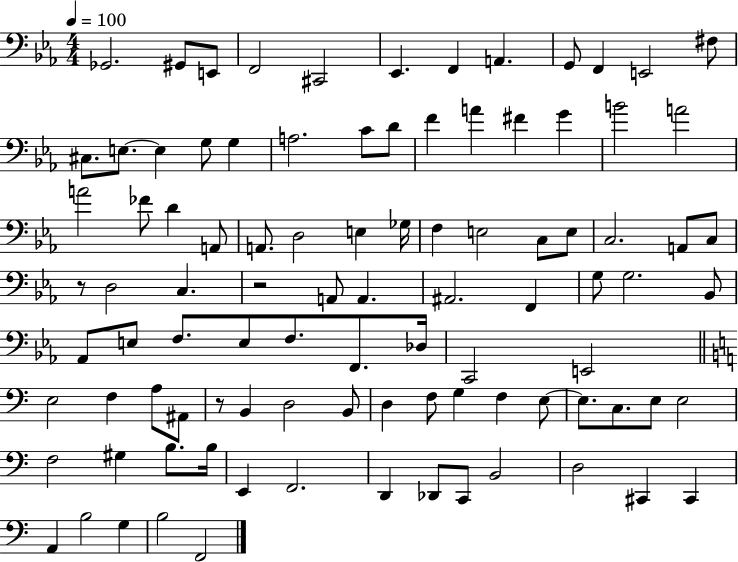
Gb2/h. G#2/e E2/e F2/h C#2/h Eb2/q. F2/q A2/q. G2/e F2/q E2/h F#3/e C#3/e. E3/e. E3/q G3/e G3/q A3/h. C4/e D4/e F4/q A4/q F#4/q G4/q B4/h A4/h A4/h Fb4/e D4/q A2/e A2/e. D3/h E3/q Gb3/s F3/q E3/h C3/e E3/e C3/h. A2/e C3/e R/e D3/h C3/q. R/h A2/e A2/q. A#2/h. F2/q G3/e G3/h. Bb2/e Ab2/e E3/e F3/e. E3/e F3/e. F2/e. Db3/s C2/h E2/h E3/h F3/q A3/e A#2/e R/e B2/q D3/h B2/e D3/q F3/e G3/q F3/q E3/e E3/e. C3/e. E3/e E3/h F3/h G#3/q B3/e. B3/s E2/q F2/h. D2/q Db2/e C2/e B2/h D3/h C#2/q C#2/q A2/q B3/h G3/q B3/h F2/h